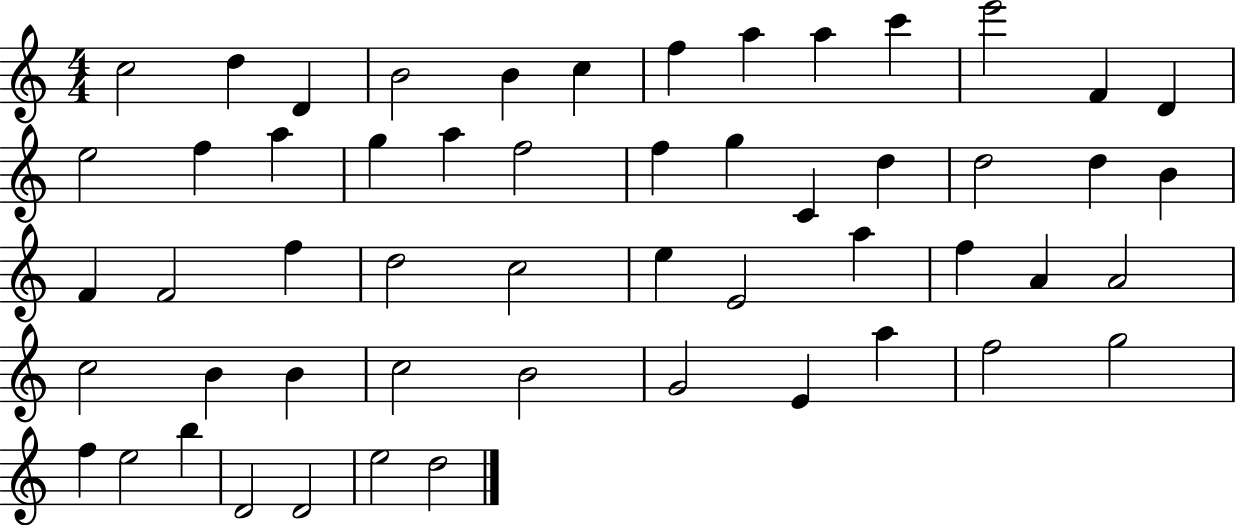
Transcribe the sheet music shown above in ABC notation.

X:1
T:
M:4/4
L:1/8
K:C
c4 d2 D2 | B4 B2 c2 | f2 a2 a2 c'2 | e'4 F2 D2 |
e4 f2 a2 | g2 a2 f4 | f2 g2 C2 d2 | d4 d2 B2 |
F2 F4 f2 | d4 c4 | e2 E4 a2 | f2 A2 A4 |
c4 B2 B2 | c4 B4 | G4 E2 a2 | f4 g4 |
f2 e4 b2 | D4 D4 | e4 d4 |]